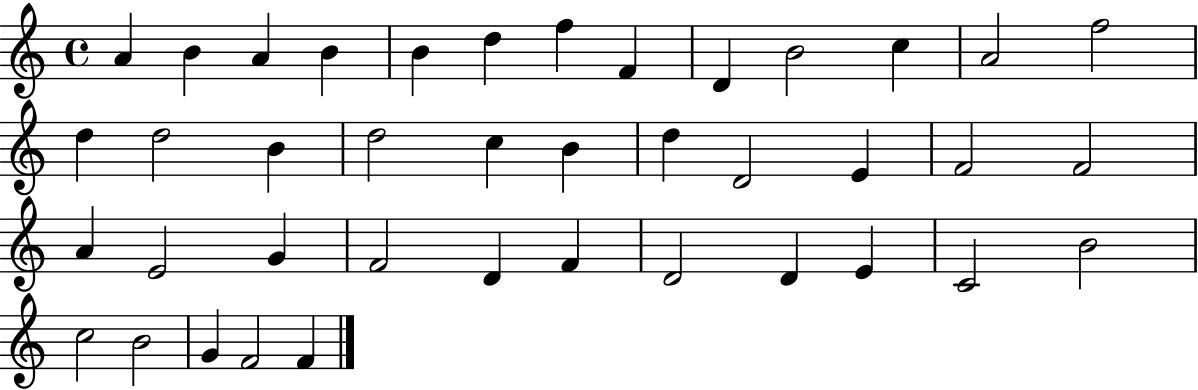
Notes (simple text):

A4/q B4/q A4/q B4/q B4/q D5/q F5/q F4/q D4/q B4/h C5/q A4/h F5/h D5/q D5/h B4/q D5/h C5/q B4/q D5/q D4/h E4/q F4/h F4/h A4/q E4/h G4/q F4/h D4/q F4/q D4/h D4/q E4/q C4/h B4/h C5/h B4/h G4/q F4/h F4/q